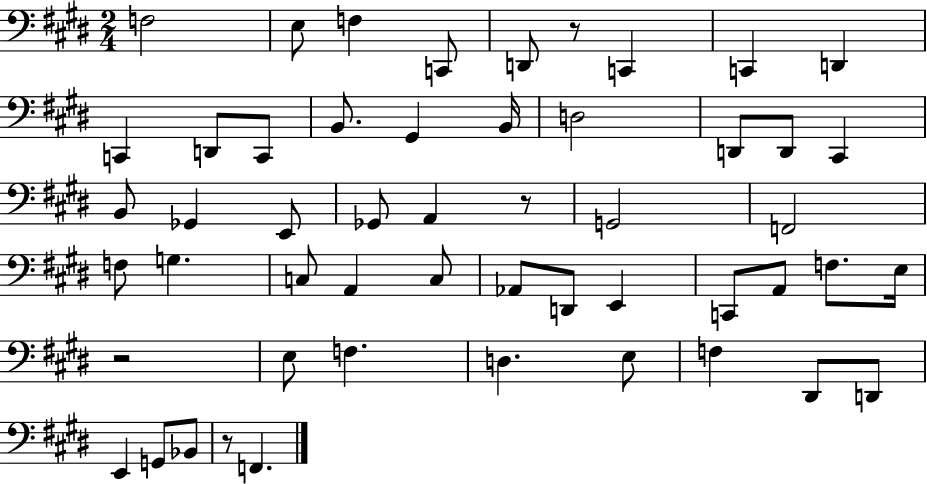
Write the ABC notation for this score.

X:1
T:
M:2/4
L:1/8
K:E clef=bass
=F,4 | E, =F,2 =C,, | =D,, z =C,,2 | =C,,2 =D,,2 |
=C,,2 =D,, =C,, | B,,3/2 G,,2 B,,/2 | =D,4 | =D,, =D,, C,,2 |
B,, _G,,2 E,, | _G,, A,,2 z | =G,,4 | =F,,4 |
=F, =G,3 | =C, A,,2 =C, | _A,, =D,, E,,2 | =C,, A,, =F,3/2 E,/2 |
z4 | E, =F,3 | =D,3 E, | =F,2 D,, =D,, |
E,,2 =G,, _B,, | z =F,,3 |]